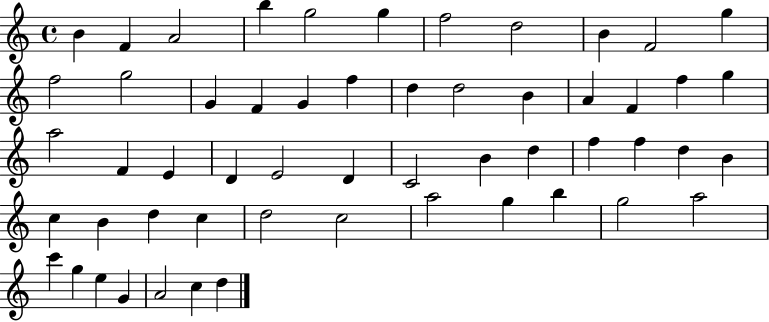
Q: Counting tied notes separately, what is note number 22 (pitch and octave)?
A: F4